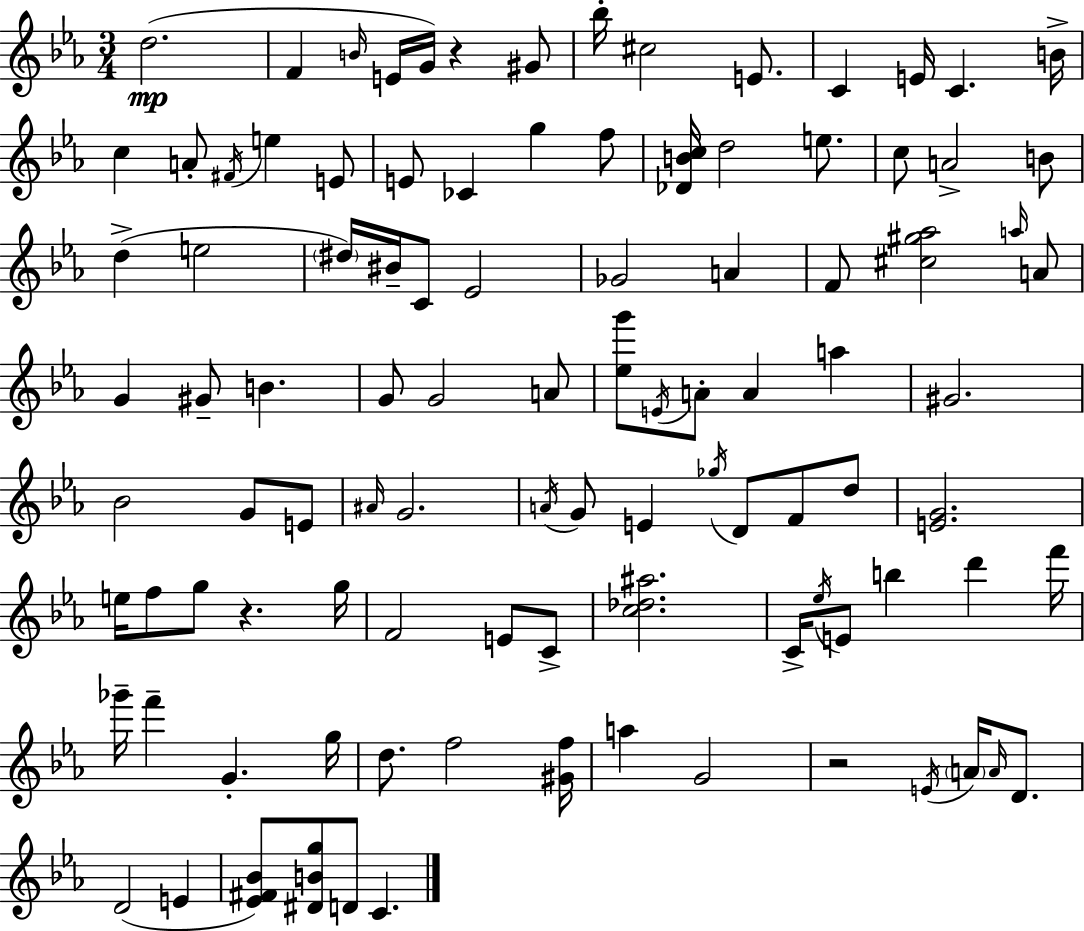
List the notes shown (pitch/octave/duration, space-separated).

D5/h. F4/q {B4/s} E4/s G4/s R/q G#4/e Bb5/s C#5/h E4/e. C4/q E4/s C4/q. B4/s C5/q A4/e {F#4/s} E5/q E4/e E4/e Cb4/q G5/q F5/e [Db4,B4,C5]/s D5/h E5/e. C5/e A4/h B4/e D5/q E5/h D#5/s B#4/s C4/e Eb4/h Gb4/h A4/q F4/e [C#5,G#5,Ab5]/h {A5/s} A4/e G4/q G#4/e B4/q. G4/e G4/h A4/e [Eb5,G6]/e {E4/s} A4/e A4/q A5/q G#4/h. Bb4/h G4/e E4/e {A#4/s} G4/h. {A4/s} G4/e E4/q {Gb5/s} D4/e F4/e D5/e [E4,G4]/h. E5/s F5/e G5/e R/q. G5/s F4/h E4/e C4/e [C5,Db5,A#5]/h. C4/s {Eb5/s} E4/e B5/q D6/q F6/s Gb6/s F6/q G4/q. G5/s D5/e. F5/h [G#4,F5]/s A5/q G4/h R/h {E4/s} A4/s {A4/s} D4/e. D4/h E4/q [Eb4,F#4,Bb4]/e [D#4,B4,G5]/e D4/e C4/q.